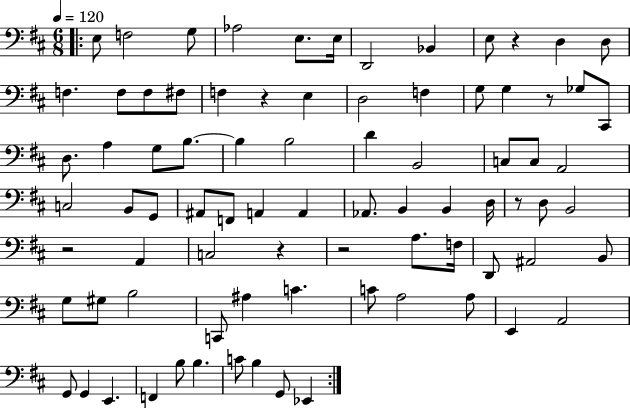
E3/e F3/h G3/e Ab3/h E3/e. E3/s D2/h Bb2/q E3/e R/q D3/q D3/e F3/q. F3/e F3/e F#3/e F3/q R/q E3/q D3/h F3/q G3/e G3/q R/e Gb3/e C#2/e D3/e. A3/q G3/e B3/e. B3/q B3/h D4/q B2/h C3/e C3/e A2/h C3/h B2/e G2/e A#2/e F2/e A2/q A2/q Ab2/e. B2/q B2/q D3/s R/e D3/e B2/h R/h A2/q C3/h R/q R/h A3/e. F3/s D2/e A#2/h B2/e G3/e G#3/e B3/h C2/e A#3/q C4/q. C4/e A3/h A3/e E2/q A2/h G2/e G2/q E2/q. F2/q B3/e B3/q. C4/e B3/q G2/e Eb2/q